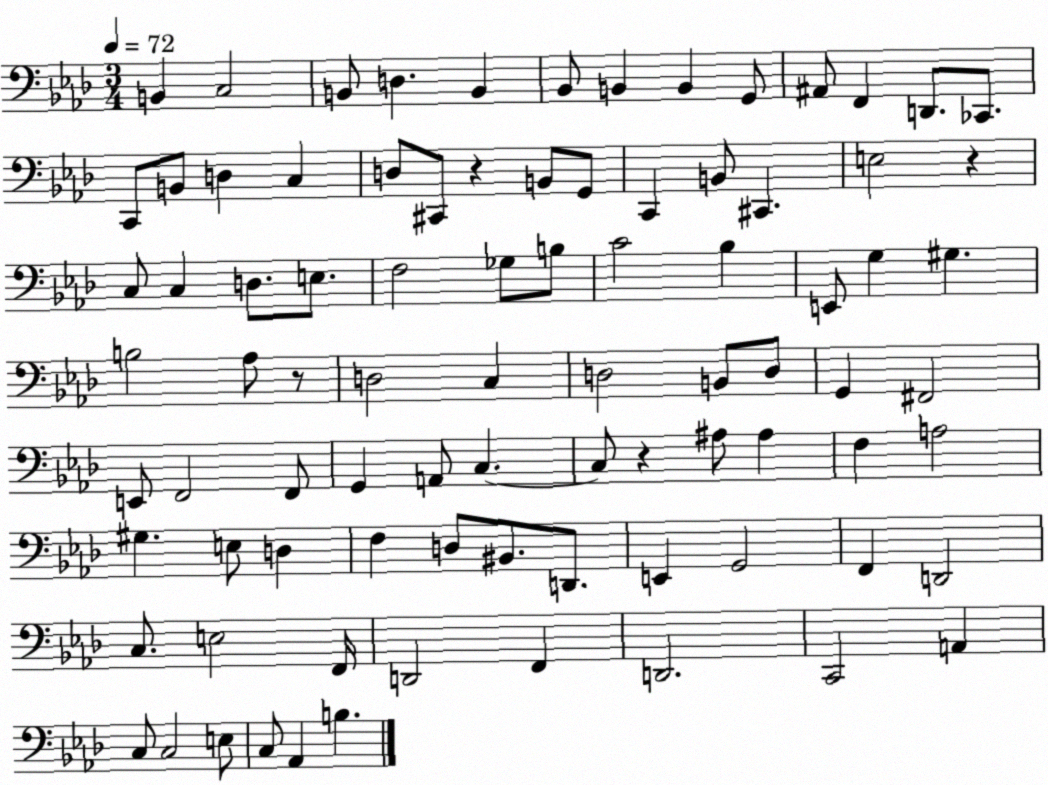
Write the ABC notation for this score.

X:1
T:
M:3/4
L:1/8
Q:1/4=72
K:Ab clef=bass
=B,,2 C,4 | =B,, =D,3 =B,,2 | B,, =B,,2 =B,,2 G,, | ^A,, F,,2 =D,,3/2 _C,,3/2 |
C,, =B,, =D,2 C,2 | =D, ^C,, z2 =B,, G,, | C,,2 =B,, ^C,,3 | =E,4 z2 |
C, C,2 =D,3/2 =E,3/2 | F,4 _G, =B, | C4 B,2 | =E,, G,2 ^G,3 |
=B,4 A, z | =D,4 C,2 | =D,4 =B,, =D, | G,,2 ^F,,4 |
=E,, F,,4 F,, | G,,2 =A,, C,3- | C, z2 ^A, ^A,2 | F,2 =A,4 |
^G,3 =E, =D,2 | F,2 =D, ^B,,3/2 =D,,3/2 | =E,,2 G,,4 | F,,2 =D,,4 |
C,3/2 =E,4 F,,/2 | =D,,4 F,,2 | =D,,6 | C,,4 =A,,2 |
C, C,4 =E, | C, A,,2 =B,3 |]